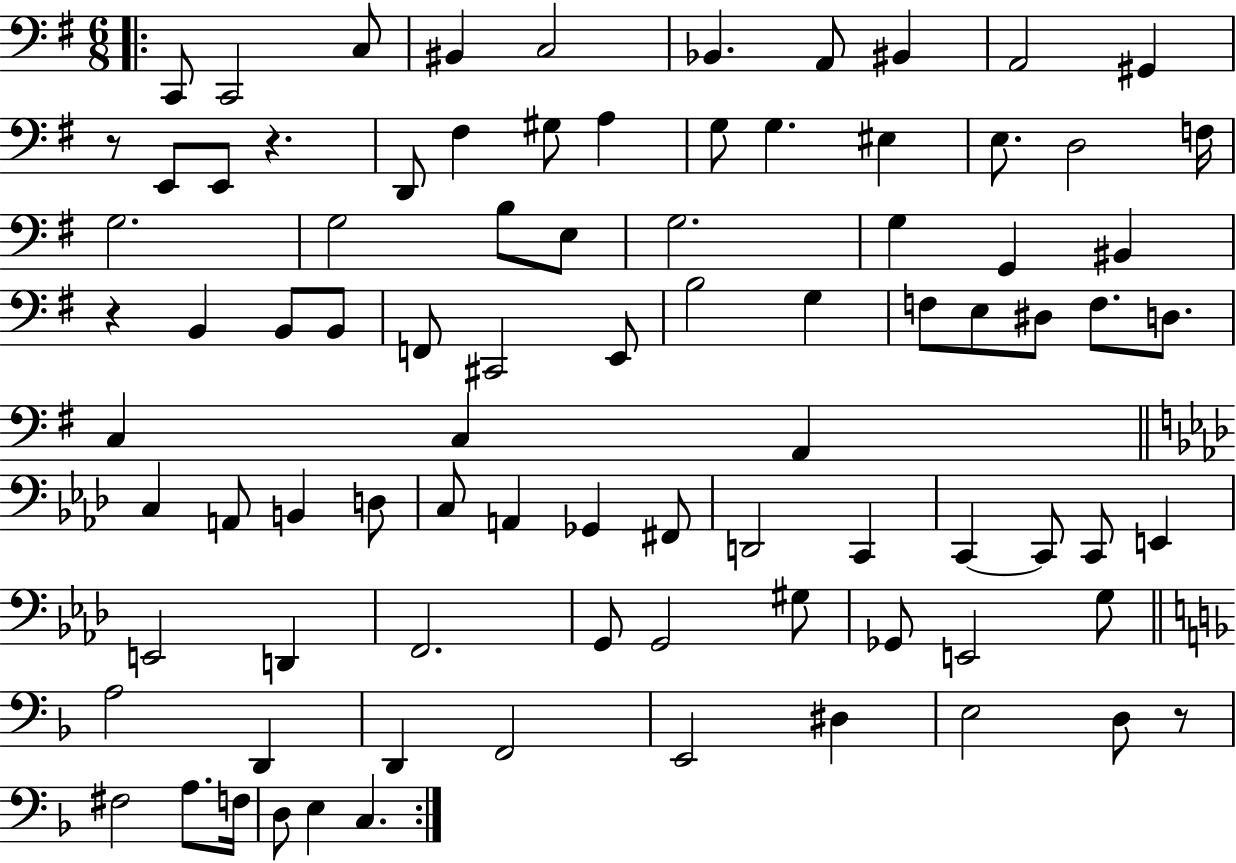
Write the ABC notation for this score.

X:1
T:
M:6/8
L:1/8
K:G clef=bass
|: C,, C,,4 C, | ^B,,2 C,4 | _B,,3 A,, ^B,,2 | A,,4 ^G,,2 |
z E,, E,, z3 | D,, F,2 ^G, A,2 | G, G,3 ^E,2 | E,3/2 D,4 =F,/2 |
G,6 | G,4 B, E, | G,6 | G,2 G,,2 ^B,,2 |
z2 B,,2 B,, B,, | =F,, ^C,,4 E,, | B,4 G,2 | =F, E, ^D, =F,3/2 =D,3/2 |
C,2 C,2 A,,2 ||
K:Ab clef=bass
C,2 =A,, =B,,2 =D, | C, =A,,2 _G,,2 ^F,, | =D,,4 C,,2 | C,,2- C,, C,, =E,,2 |
=E,,4 =D,,2 | F,,6 | G,, G,,4 ^G, | _G,, =E,,4 =G, ||
K:Dm clef=bass
A,4 D,,2 | D,,2 F,,4 | E,,4 ^D,2 | E,4 D, z |
^F,4 A,3/2 =F,/2 | D, E,2 C,3 :|